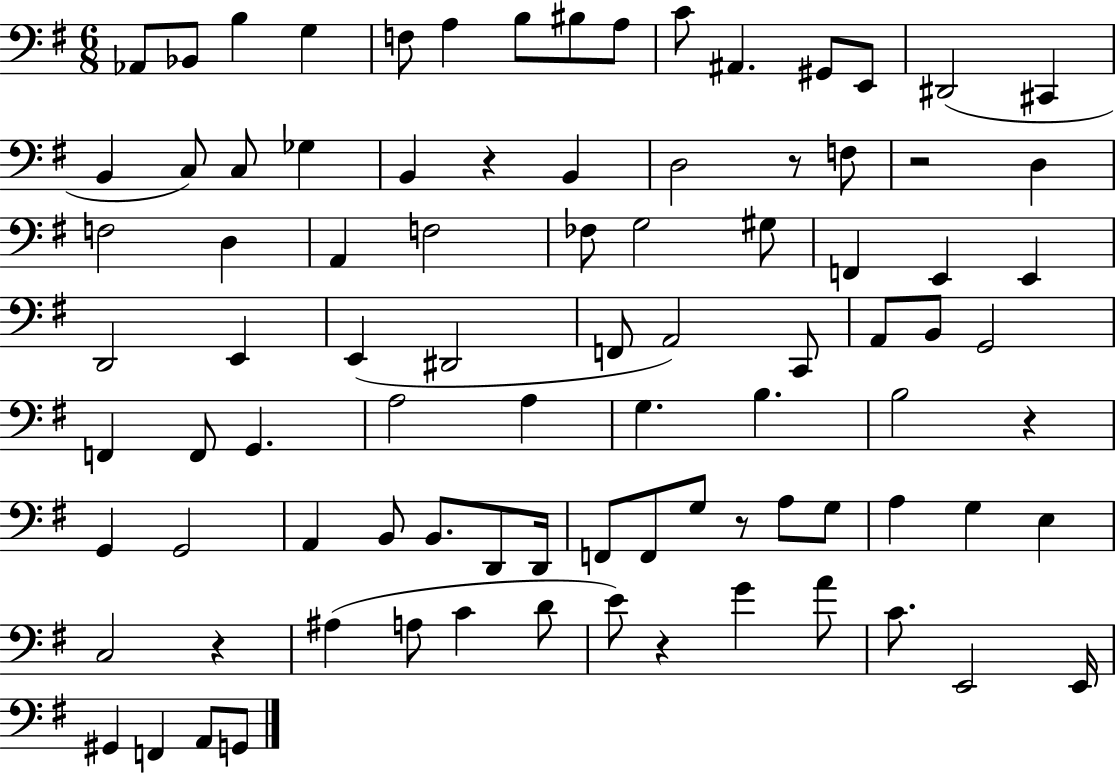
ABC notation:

X:1
T:
M:6/8
L:1/8
K:G clef=bass
_A,, _B,, =B,2 G,2 | =F, A,2 B, ^B, A, | C ^A,,3 ^G,, E,, | (^D,,4 ^C,,2 |
B,,2 C,) C, _G,2 | B,,2 z2 B,,2 | D,4 z =F, | z4 D,2 |
=F,4 D,2 | A,,2 =F,4 | _F, G,4 ^G, | =F,,2 E,,2 E,,2 |
D,,4 E,,2 | (E,,2 ^D,,4 | =F,, A,,4) C,, | A,, B,, G,,4 |
=F,,2 =F,, G,,3 | A,4 A,2 | G,3 B,3 | B,4 z2 |
G,,2 G,,4 | A,,2 B,, B,,3/2 D,, D,,/2 | =F,, =F,, G, z A, G, | A,2 G,2 E,2 |
C,4 z2 | (^A,2 =A, C2 D | E) z2 G2 A | C3/2 E,,4 E,,/2 |
^G,,2 =F,,2 A,, =G,, |]